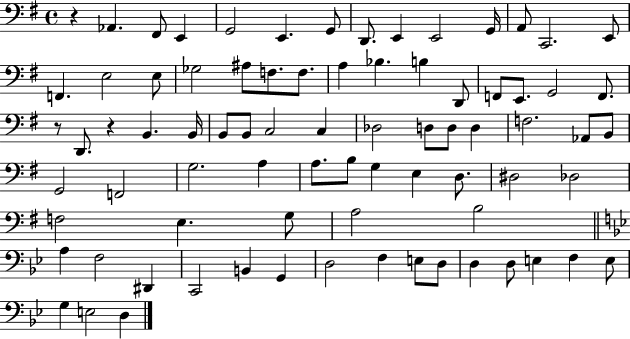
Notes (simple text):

R/q Ab2/q. F#2/e E2/q G2/h E2/q. G2/e D2/e. E2/q E2/h G2/s A2/e C2/h. E2/e F2/q. E3/h E3/e Gb3/h A#3/e F3/e. F3/e. A3/q Bb3/q. B3/q D2/e F2/e E2/e. G2/h F2/e. R/e D2/e. R/q B2/q. B2/s B2/e B2/e C3/h C3/q Db3/h D3/e D3/e D3/q F3/h. Ab2/e B2/e G2/h F2/h G3/h. A3/q A3/e. B3/e G3/q E3/q D3/e. D#3/h Db3/h F3/h E3/q. G3/e A3/h B3/h A3/q F3/h D#2/q C2/h B2/q G2/q D3/h F3/q E3/e D3/e D3/q D3/e E3/q F3/q E3/e G3/q E3/h D3/q